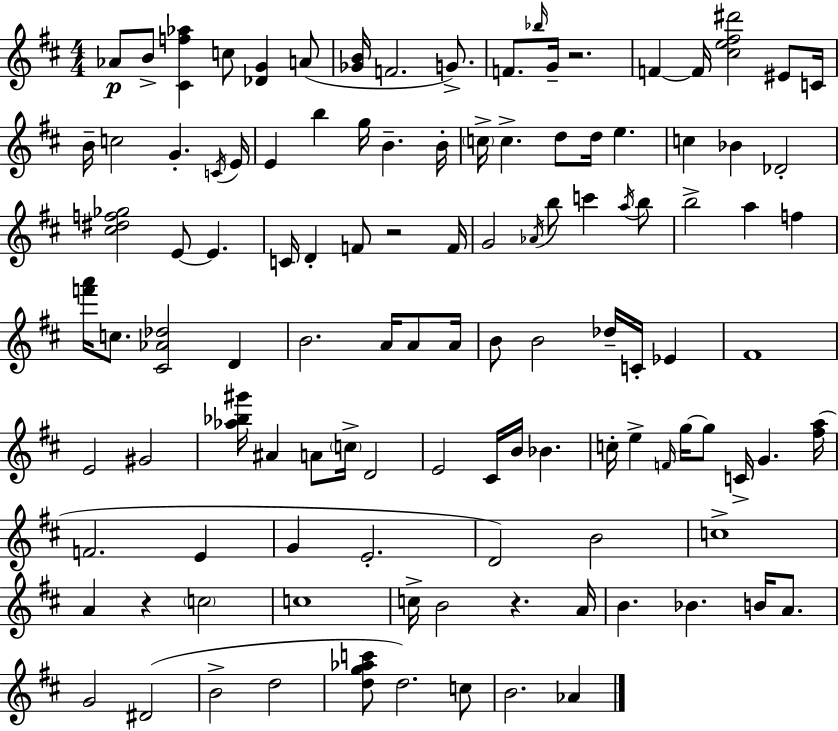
Ab4/e B4/e [C#4,F5,Ab5]/q C5/e [Db4,G4]/q A4/e [Gb4,B4]/s F4/h. G4/e. F4/e. {Bb5/s} G4/s R/h. F4/q F4/s [C#5,E5,F#5,D#6]/h E#4/e C4/s B4/s C5/h G4/q. {C4/s} E4/s E4/q B5/q G5/s B4/q. B4/s C5/s C5/q. D5/e D5/s E5/q. C5/q Bb4/q Db4/h [C#5,D#5,F5,Gb5]/h E4/e E4/q. C4/s D4/q F4/e R/h F4/s G4/h {Ab4/s} B5/e C6/q {A5/s} B5/e B5/h A5/q F5/q [F6,A6]/s C5/e. [C#4,Ab4,Db5]/h D4/q B4/h. A4/s A4/e A4/s B4/e B4/h Db5/s C4/s Eb4/q F#4/w E4/h G#4/h [Ab5,Bb5,G#6]/s A#4/q A4/e C5/s D4/h E4/h C#4/s B4/s Bb4/q. C5/s E5/q {F4/s} G5/s G5/e C4/s G4/q. [F#5,A5]/s F4/h. E4/q G4/q E4/h. D4/h B4/h C5/w A4/q R/q C5/h C5/w C5/s B4/h R/q. A4/s B4/q. Bb4/q. B4/s A4/e. G4/h D#4/h B4/h D5/h [D5,G5,Ab5,C6]/e D5/h. C5/e B4/h. Ab4/q